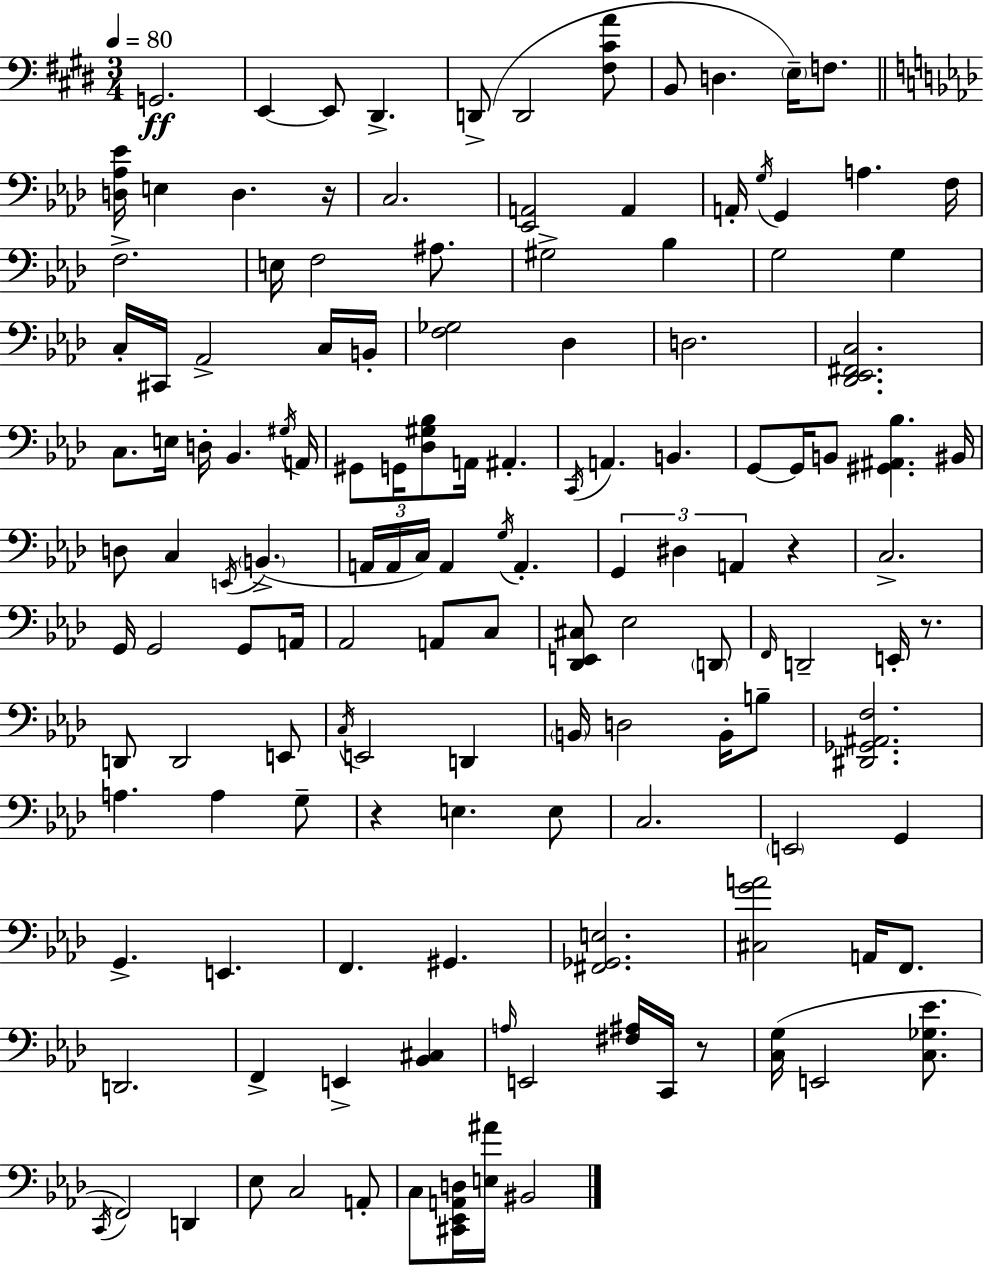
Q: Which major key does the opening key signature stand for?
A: E major